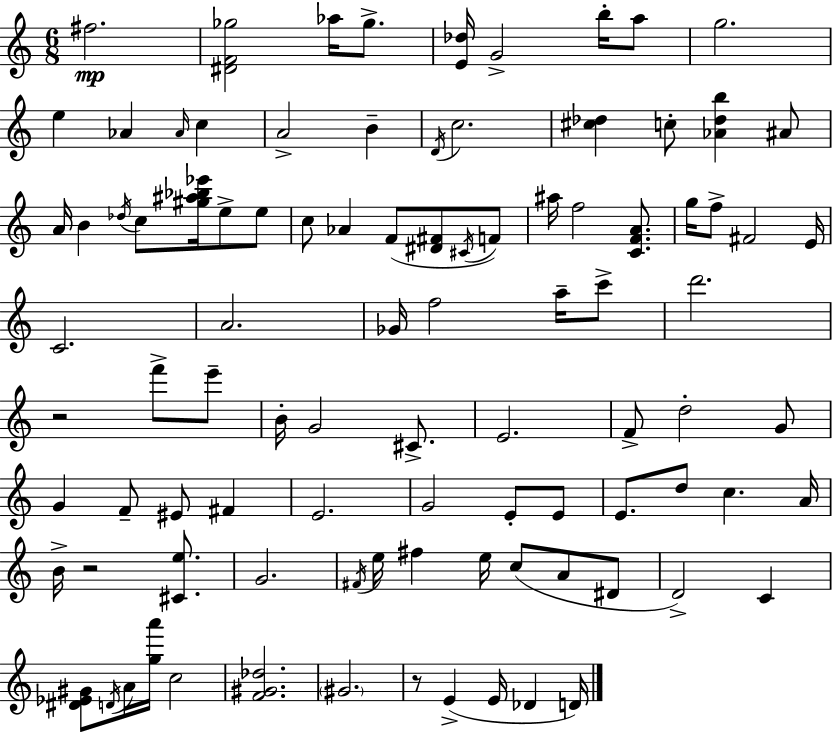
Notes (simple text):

F#5/h. [D#4,F4,Gb5]/h Ab5/s Gb5/e. [E4,Db5]/s G4/h B5/s A5/e G5/h. E5/q Ab4/q {Ab4/s} C5/q A4/h B4/q {D4/s} C5/h. [C#5,Db5]/q C5/e [Ab4,Db5,B5]/q A#4/e A4/s B4/q {Db5/s} C5/e [G#5,A#5,Bb5,Eb6]/s E5/e E5/e C5/e Ab4/q F4/e [D#4,F#4]/e {C#4/s} F4/e A#5/s F5/h [C4,F4,A4]/e. G5/s F5/e F#4/h E4/s C4/h. A4/h. Gb4/s F5/h A5/s C6/e D6/h. R/h F6/e E6/e B4/s G4/h C#4/e. E4/h. F4/e D5/h G4/e G4/q F4/e E#4/e F#4/q E4/h. G4/h E4/e E4/e E4/e. D5/e C5/q. A4/s B4/s R/h [C#4,E5]/e. G4/h. {F#4/s} E5/s F#5/q E5/s C5/e A4/e D#4/e D4/h C4/q [D#4,Eb4,G#4]/e {D4/s} A4/s [G5,A6]/s C5/h [F4,G#4,Db5]/h. G#4/h. R/e E4/q E4/s Db4/q D4/s